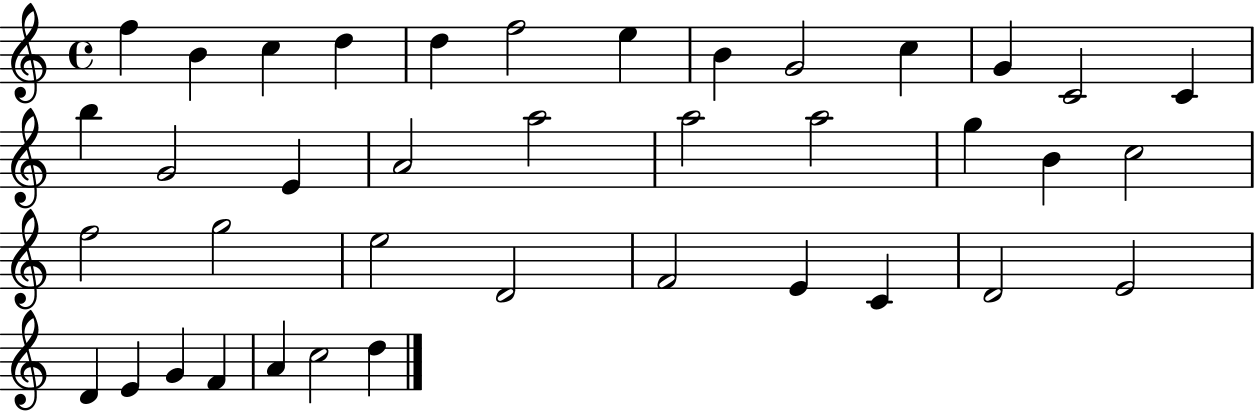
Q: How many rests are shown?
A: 0